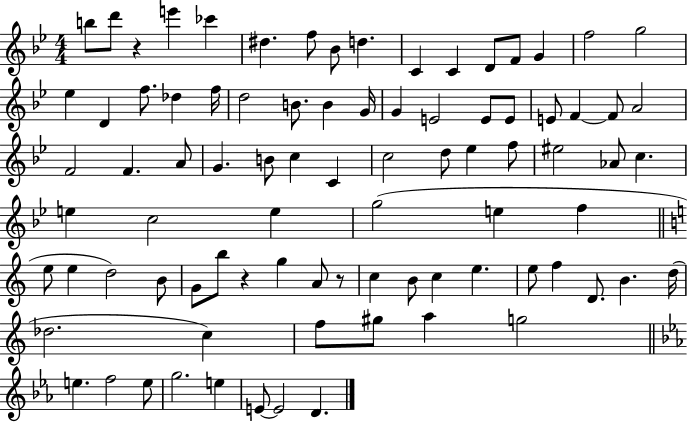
X:1
T:
M:4/4
L:1/8
K:Bb
=b d' z2 =e'2 _c'2 | ^d3 f B =d3 | C2 C2 D F G2 | f4 g4 |
e2 D2 f3/2 _d2 f/2 | d4 =B3/2 =B2 G/2 | G2 =E4 =E =E | =E F2- F A4 |
F4 F3 A | G3 =B c2 C2 | c4 d e2 f | ^e4 _A c3 |
=e2 c4 =e2 | (g4 =e2 f2 ||
K:Am
e e2 d4) B | G b z2 g2 A z | c2 B c2 e3 | e f2 D3/2 B3 (d/2 |
_d6 c2) | f ^g a2 =g4 ||
K:Eb
=e3 f4 =e | g6 =e2 | =E- =E4 D3 |]